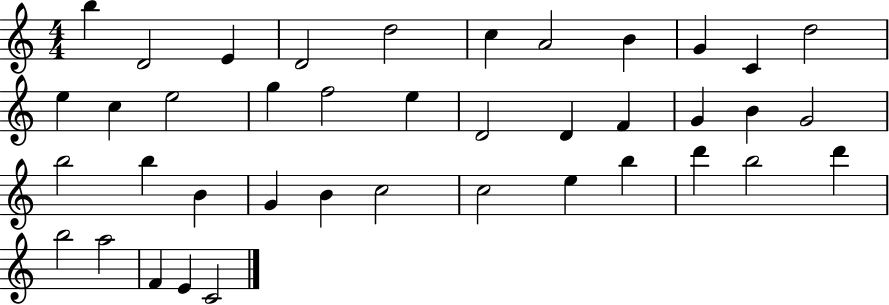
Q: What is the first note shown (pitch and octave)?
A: B5